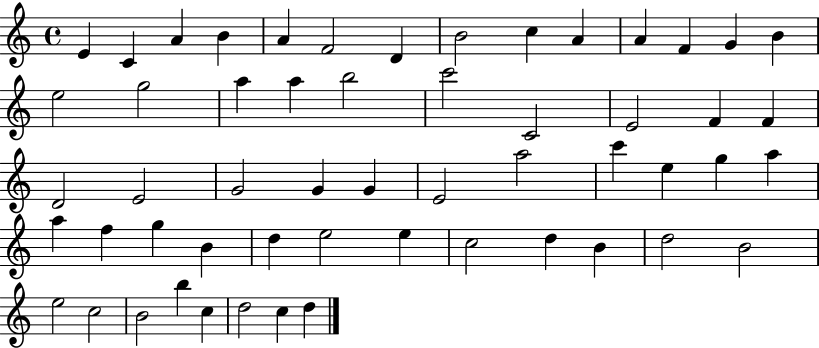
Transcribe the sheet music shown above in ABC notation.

X:1
T:
M:C
L:1/8
K:C
E2 C2 A2 B2 | A2 F4 D2 | B4 c2 A2 | A2 F2 G2 B2 |
e4 g4 | a2 a2 b4 | c'4 C4 | E4 F2 F2 |
D4 E4 | G4 G2 G2 | E4 a4 | c'2 e2 g2 a2 |
a2 f2 g2 B2 | d2 e4 e2 | c4 d2 B2 | d4 B4 |
e4 c4 | B4 b2 c2 | d4 c2 d2 |]